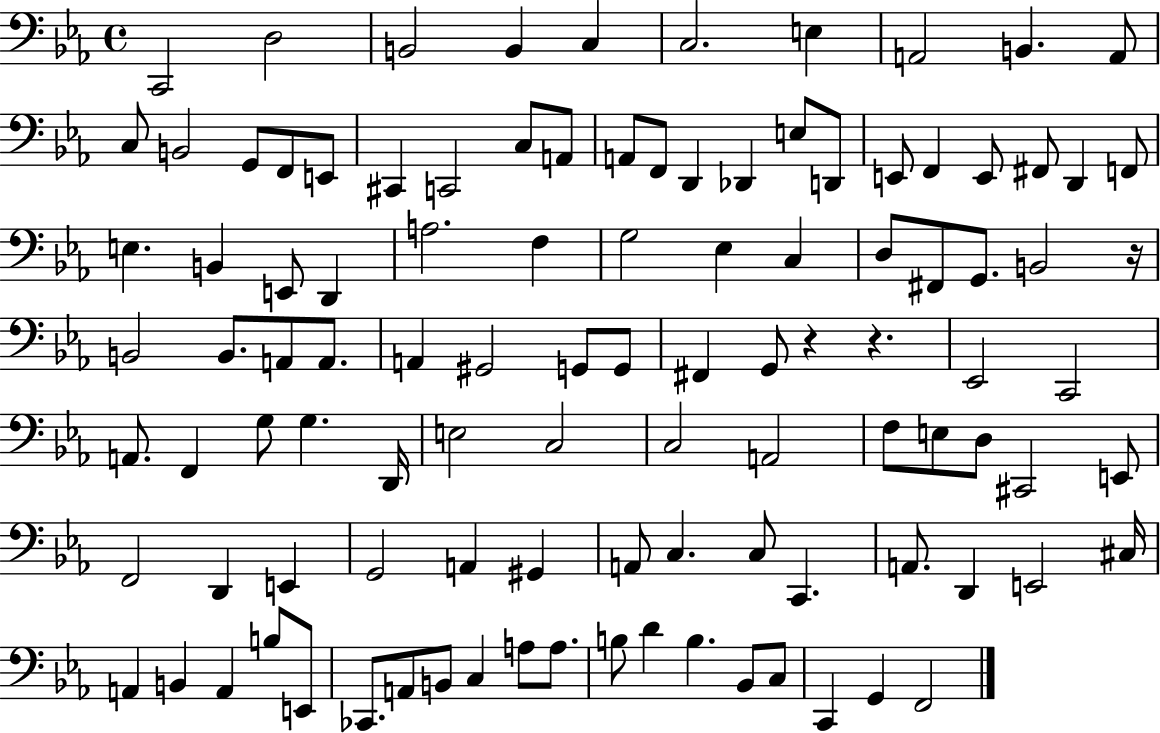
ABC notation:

X:1
T:
M:C
L:1/8
K:Eb clef=bass
C,,4 D,4 | =B,,4 =B,,2 C,2 | C,6 =E,2 | =A,,4 =B,,3 =A,, |
C, =B,,4 G,, F,, =E,, | ^C,,2 =C,,4 =C, =A,, | =A,, F,, D,,2 _D,,2 =E, =D,, | =E,, F,,2 =E,, ^F,, D,,2 =F,, |
=E,3 =B,,2 =E,, D,,2 | =A,6 F,2 | G,4 E,2 C,2 | D, ^F,, G,,3/2 =B,,4 z/2 |
=B,,4 =B,,3/2 =A,, =A,,3/2 | =A,,2 ^G,,4 =G,, =G,, | ^F,,2 G,, z2 z3 | E,,4 C,,4 |
=A,,3/2 F,,2 G, G,3 D,,/2 | =E,4 C,4 | C,4 =A,,4 | F, =E, D, ^C,,4 =E,, |
F,,4 D,,2 =E,,2 | G,,4 =A,,2 ^G,,2 | =A,, C,3 C, C,,3 | =A,,3/2 D,,2 =E,,4 ^C,/2 |
=A,,2 =B,,2 =A,,2 =B, =E,, | _C,,3/2 =A,, =B,, =C,2 =A, =A,3/2 | =B, D2 =B,3 _B,, C, | C,,2 G,,2 F,,4 |]